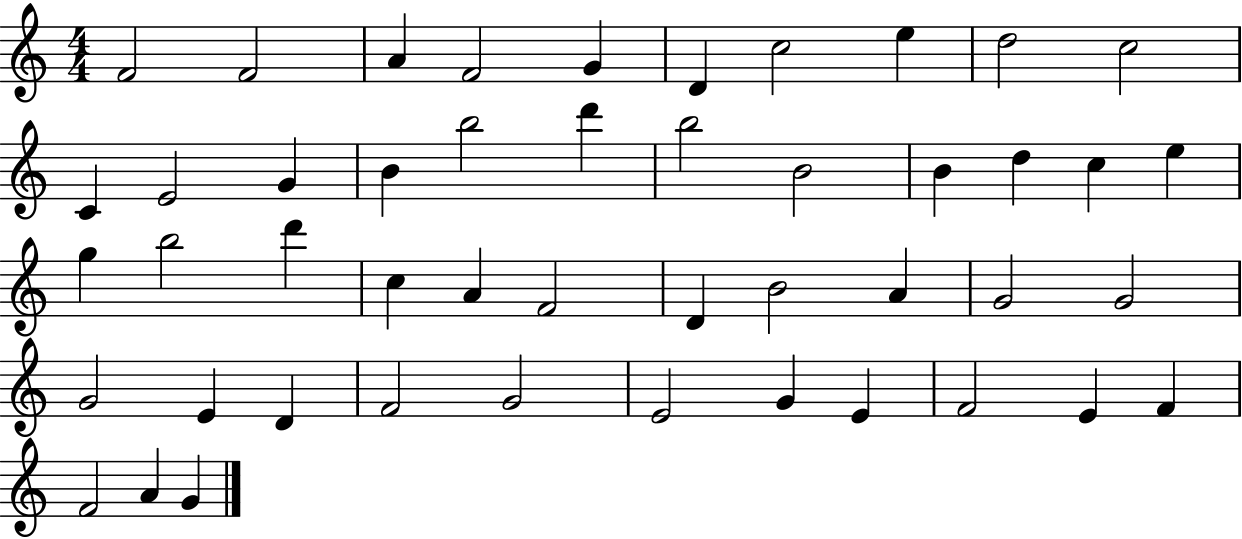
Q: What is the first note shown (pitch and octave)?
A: F4